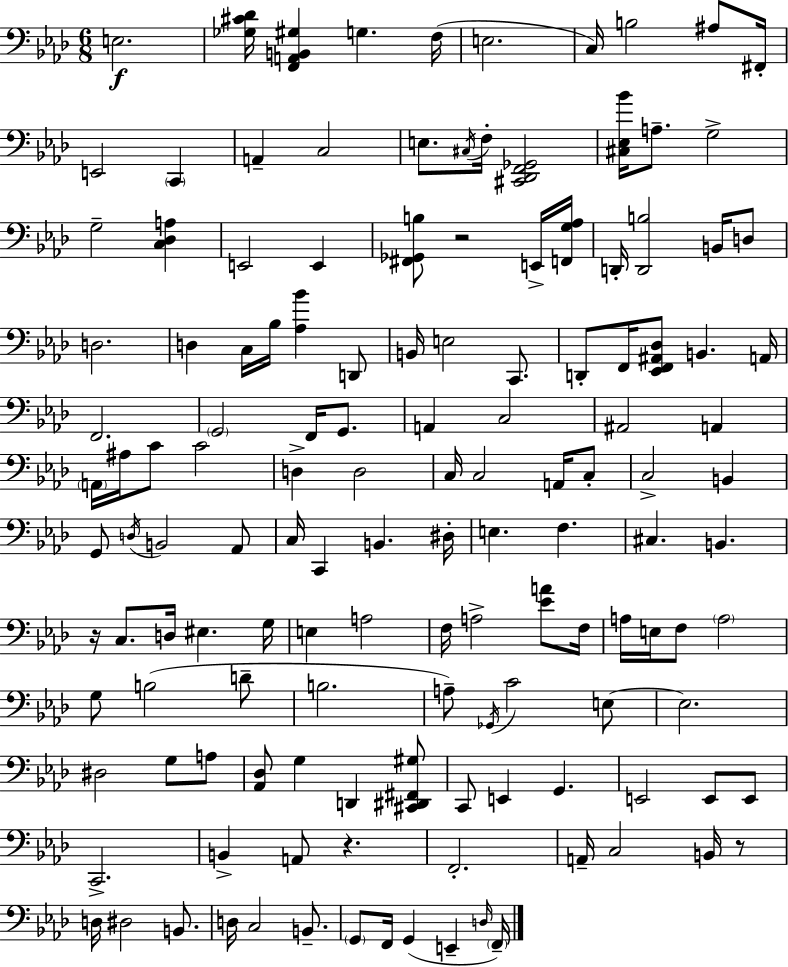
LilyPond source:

{
  \clef bass
  \numericTimeSignature
  \time 6/8
  \key f \minor
  e2.\f | <ges cis' des'>16 <f, a, b, gis>4 g4. f16( | e2. | c16) b2 ais8 fis,16-. | \break e,2 \parenthesize c,4 | a,4-- c2 | e8. \acciaccatura { cis16 } f16-. <cis, des, f, ges,>2 | <cis ees bes'>16 a8.-- g2-> | \break g2-- <c des a>4 | e,2 e,4 | <fis, ges, b>8 r2 e,16-> <f, g aes>16 | d,16-. <d, b>2 b,16 d8 | \break d2. | d4 c16 bes16 <aes bes'>4 d,8 | b,16 e2 c,8. | d,8-. f,16 <ees, f, ais, des>8 b,4. a,16 | \break f,2. | \parenthesize g,2 f,16 g,8. | a,4 c2 | ais,2 a,4 | \break \parenthesize a,16 ais16 c'8 c'2 | d4-> d2 | c16 c2 a,16 c8-. | c2-> b,4 | \break g,8 \acciaccatura { d16 } b,2 aes,8 | c16 c,4 b,4. dis16-. | e4. f4. | cis4. b,4. | \break r16 c8. d16 eis4. g16 | e4 a2 | f16 a2-> <ees' a'>8 f16 | a16 e16 f8 \parenthesize a2 | \break g8 b2( d'8-- | b2. | a8--) \acciaccatura { ges,16 } c'2 e8~ | e2. | \break dis2 g8 a8 | <aes, des>8 g4 d,4 <cis, dis, fis, gis>8 | c,8 e,4 g,4. | e,2 e,8 e,8 | \break c,2.-> | b,4-> a,8 r4. | f,2.-. | a,16-- c2 b,16 r8 | \break d16 dis2 b,8. | d16 c2 b,8.-- | \parenthesize g,8 f,16 g,4( e,4-- \grace { d16 }) \parenthesize f,16-- | \bar "|."
}